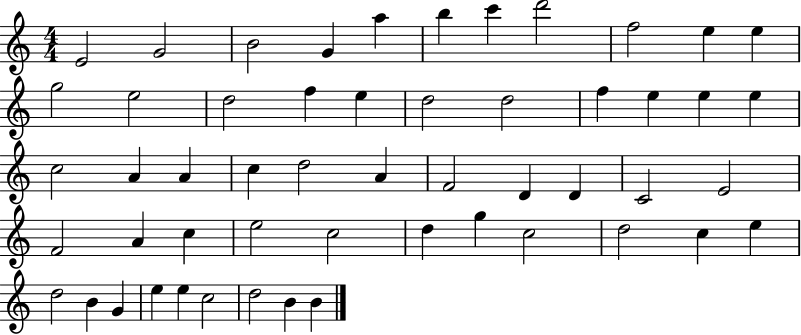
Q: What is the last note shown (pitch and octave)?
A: B4